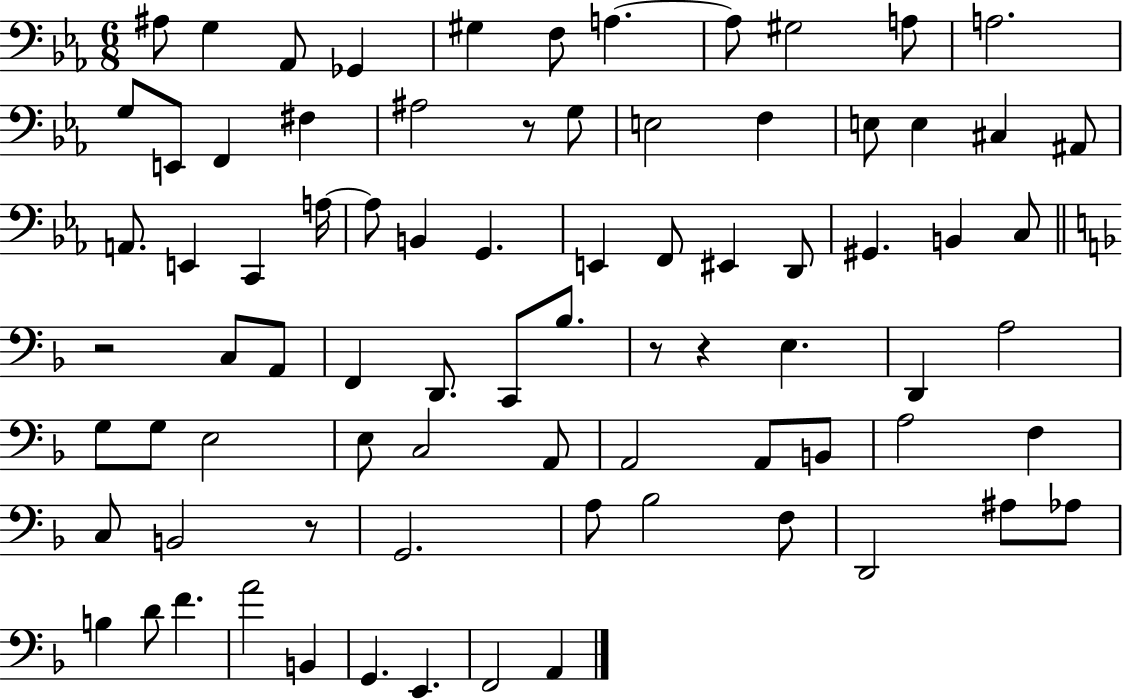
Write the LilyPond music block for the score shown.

{
  \clef bass
  \numericTimeSignature
  \time 6/8
  \key ees \major
  ais8 g4 aes,8 ges,4 | gis4 f8 a4.~ | a8 gis2 a8 | a2. | \break g8 e,8 f,4 fis4 | ais2 r8 g8 | e2 f4 | e8 e4 cis4 ais,8 | \break a,8. e,4 c,4 a16~ | a8 b,4 g,4. | e,4 f,8 eis,4 d,8 | gis,4. b,4 c8 | \break \bar "||" \break \key f \major r2 c8 a,8 | f,4 d,8. c,8 bes8. | r8 r4 e4. | d,4 a2 | \break g8 g8 e2 | e8 c2 a,8 | a,2 a,8 b,8 | a2 f4 | \break c8 b,2 r8 | g,2. | a8 bes2 f8 | d,2 ais8 aes8 | \break b4 d'8 f'4. | a'2 b,4 | g,4. e,4. | f,2 a,4 | \break \bar "|."
}